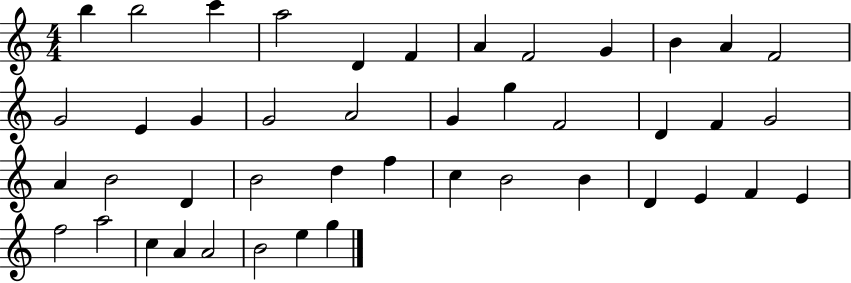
B5/q B5/h C6/q A5/h D4/q F4/q A4/q F4/h G4/q B4/q A4/q F4/h G4/h E4/q G4/q G4/h A4/h G4/q G5/q F4/h D4/q F4/q G4/h A4/q B4/h D4/q B4/h D5/q F5/q C5/q B4/h B4/q D4/q E4/q F4/q E4/q F5/h A5/h C5/q A4/q A4/h B4/h E5/q G5/q